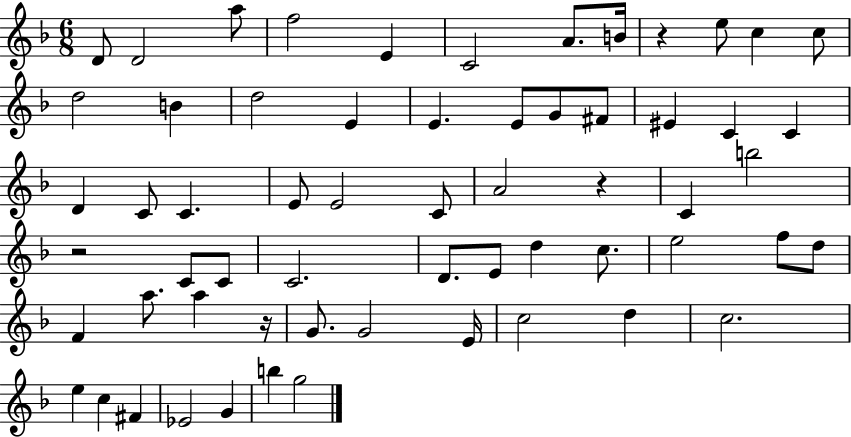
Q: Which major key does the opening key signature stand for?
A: F major